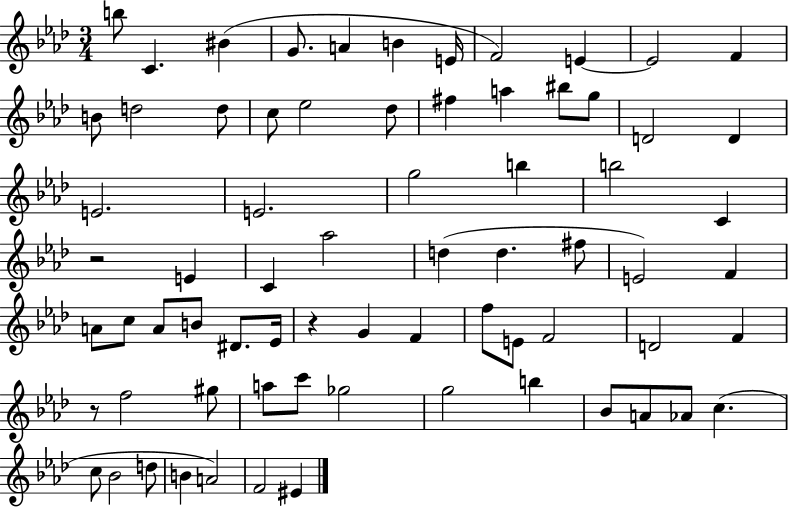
B5/e C4/q. B#4/q G4/e. A4/q B4/q E4/s F4/h E4/q E4/h F4/q B4/e D5/h D5/e C5/e Eb5/h Db5/e F#5/q A5/q B#5/e G5/e D4/h D4/q E4/h. E4/h. G5/h B5/q B5/h C4/q R/h E4/q C4/q Ab5/h D5/q D5/q. F#5/e E4/h F4/q A4/e C5/e A4/e B4/e D#4/e. Eb4/s R/q G4/q F4/q F5/e E4/e F4/h D4/h F4/q R/e F5/h G#5/e A5/e C6/e Gb5/h G5/h B5/q Bb4/e A4/e Ab4/e C5/q. C5/e Bb4/h D5/e B4/q A4/h F4/h E#4/q